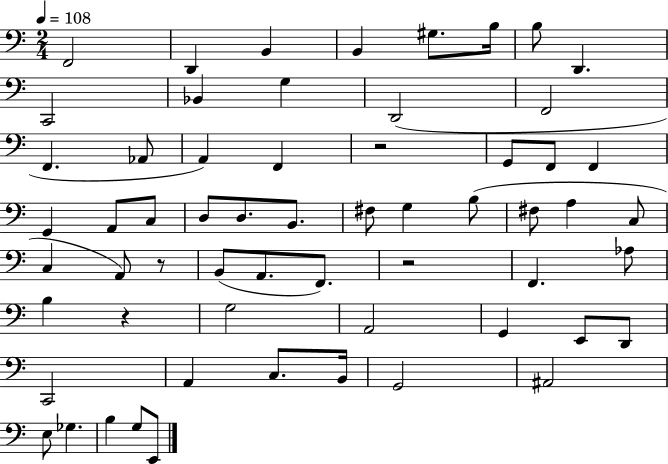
F2/h D2/q B2/q B2/q G#3/e. B3/s B3/e D2/q. C2/h Bb2/q G3/q D2/h F2/h F2/q. Ab2/e A2/q F2/q R/h G2/e F2/e F2/q G2/q A2/e C3/e D3/e D3/e. B2/e. F#3/e G3/q B3/e F#3/e A3/q C3/e C3/q A2/e R/e B2/e A2/e. F2/e. R/h F2/q. Ab3/e B3/q R/q G3/h A2/h G2/q E2/e D2/e C2/h A2/q C3/e. B2/s G2/h A#2/h E3/e Gb3/q. B3/q G3/e E2/e